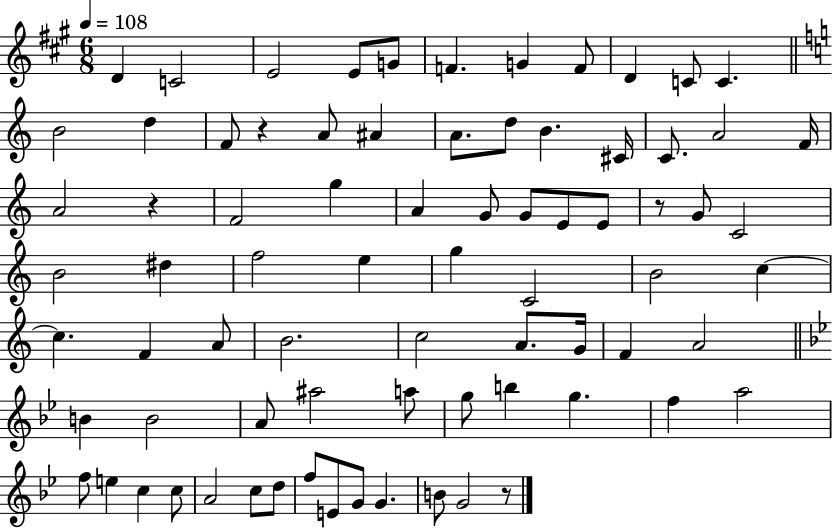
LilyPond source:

{
  \clef treble
  \numericTimeSignature
  \time 6/8
  \key a \major
  \tempo 4 = 108
  d'4 c'2 | e'2 e'8 g'8 | f'4. g'4 f'8 | d'4 c'8 c'4. | \break \bar "||" \break \key c \major b'2 d''4 | f'8 r4 a'8 ais'4 | a'8. d''8 b'4. cis'16 | c'8. a'2 f'16 | \break a'2 r4 | f'2 g''4 | a'4 g'8 g'8 e'8 e'8 | r8 g'8 c'2 | \break b'2 dis''4 | f''2 e''4 | g''4 c'2 | b'2 c''4~ | \break c''4. f'4 a'8 | b'2. | c''2 a'8. g'16 | f'4 a'2 | \break \bar "||" \break \key bes \major b'4 b'2 | a'8 ais''2 a''8 | g''8 b''4 g''4. | f''4 a''2 | \break f''8 e''4 c''4 c''8 | a'2 c''8 d''8 | f''8 e'8 g'8 g'4. | b'8 g'2 r8 | \break \bar "|."
}